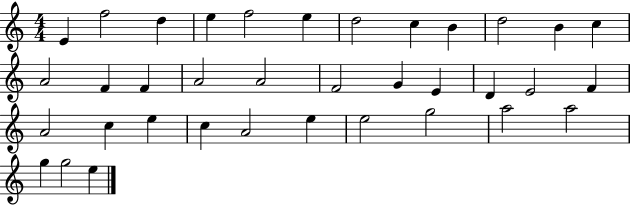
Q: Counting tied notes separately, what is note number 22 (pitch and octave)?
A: E4